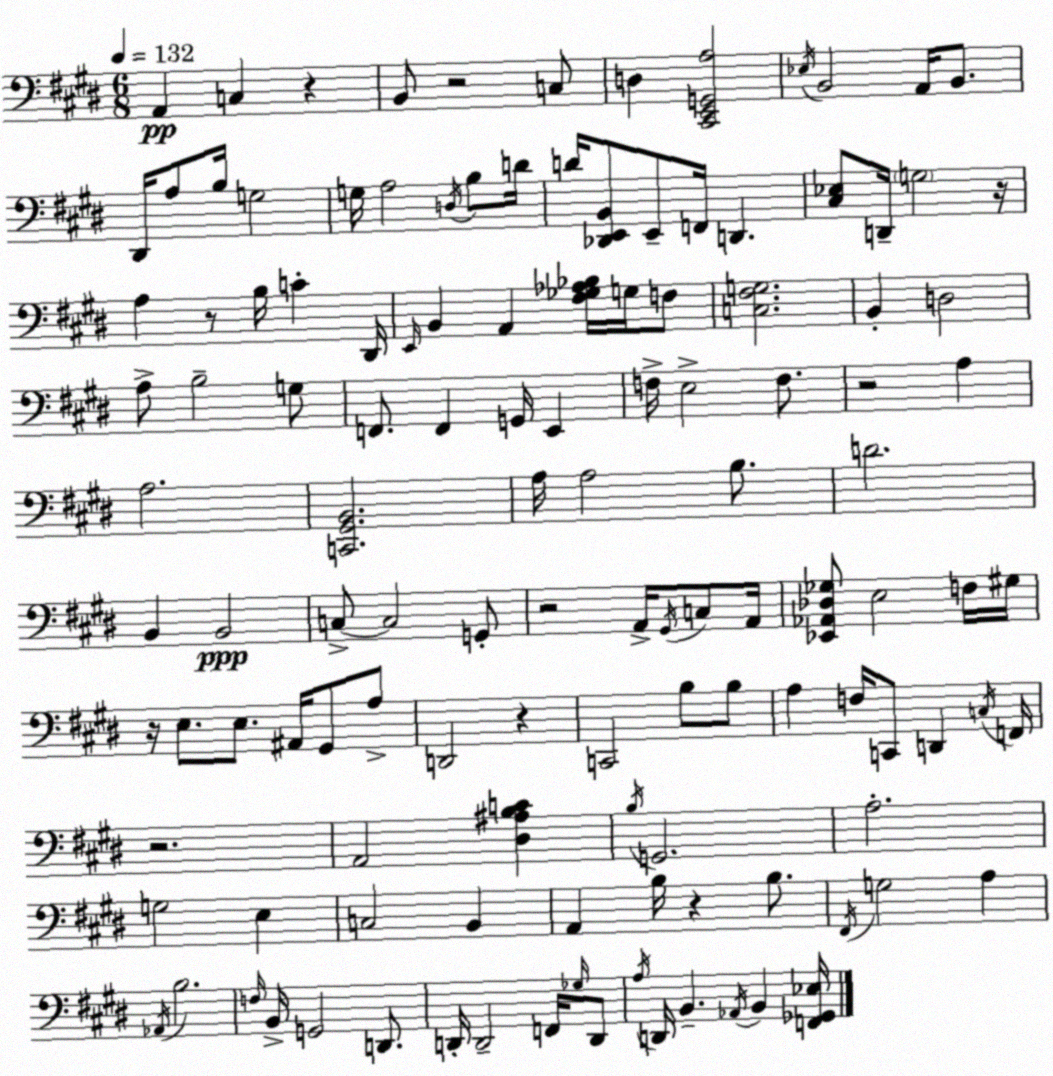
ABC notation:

X:1
T:
M:6/8
L:1/8
Q:1/4=132
K:E clef=bass
!pp!A,,2 =C,2 z2 | B,, z4 =C, | =D,2 [C,,E,,=G,,A,]4 | {/_E,/2} B,,4 A,,/2 B,,3/2 |
D,,/2 A, B,/2 =G,4 | =G,/2 A,4 {/=D,/2} B, =D/2 | =D/2 [_D,,E,,B,,] !tenuto!E,, =F,,/2 =D,,3 | [C,_E,] !tenuto!=D,,/2 =G,4 z/2 |
A,2 z B,/2 .=C2 D,,/2 | {E,,/2} B,,2 A,,2 [F,_G,_A,_B,]/2 =G,/2 =F, | [=C,F,=G,]6 | .B,,2 =D,4 |
!accent!A, !tenuto!B,4 =G, | =F,,3/2 =F,,2 =G,,/2 E,,2 | !accent!=F,/2 !accent!E,4 =F,3/2 | z4 A,2 |
A,6 | [=C,,G,,B,,]6 | A,/2 A,4 B,3/2 | =D6 |
B,,2 !ppp!B,,4 | !accent!=C,- =C,4 .=G,, | z4 !accent!A,,/2 {/G,,/2} =C, A,,/2 | [_E,,_A,,_D,_G,] =E,4 =F,/2 ^G,/2 |
z/2 E,3/2 E,3/2 ^A,,/2 G,, !accent!=A, | =D,,4 z2 | =C,,4 B, B, | A,2 =F,/2 =C,, =D,,2 {/=C,/2} =F,,/2 |
z6 | A,,4 [D,^A,B,=C]2 | {/B,/2} =G,,6 | .A,6 |
=G,4 E,2 | =C,4 B,,2 | A,,2 B,/2 z2 B,3/2 | {/F,,/2} =G,4 A,2 |
{/_A,,/2} B,6 | {=F,/2} !accent!B,,/2 =G,,4 =D,,3/2 | .=D,,/2 !tenuto!=D,,4 =F,,/2 {_G,/2} =D,, | {/A,/2} =D,,/2 !tenuto!B,,3 {/_A,,/2} B,,2 [=F,,_G,,_E,]/2 |]